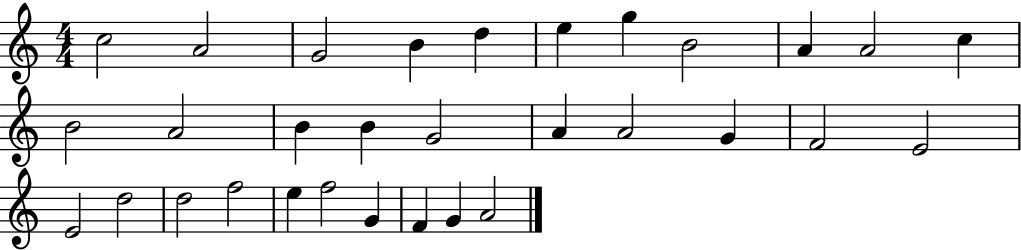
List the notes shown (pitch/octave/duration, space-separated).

C5/h A4/h G4/h B4/q D5/q E5/q G5/q B4/h A4/q A4/h C5/q B4/h A4/h B4/q B4/q G4/h A4/q A4/h G4/q F4/h E4/h E4/h D5/h D5/h F5/h E5/q F5/h G4/q F4/q G4/q A4/h